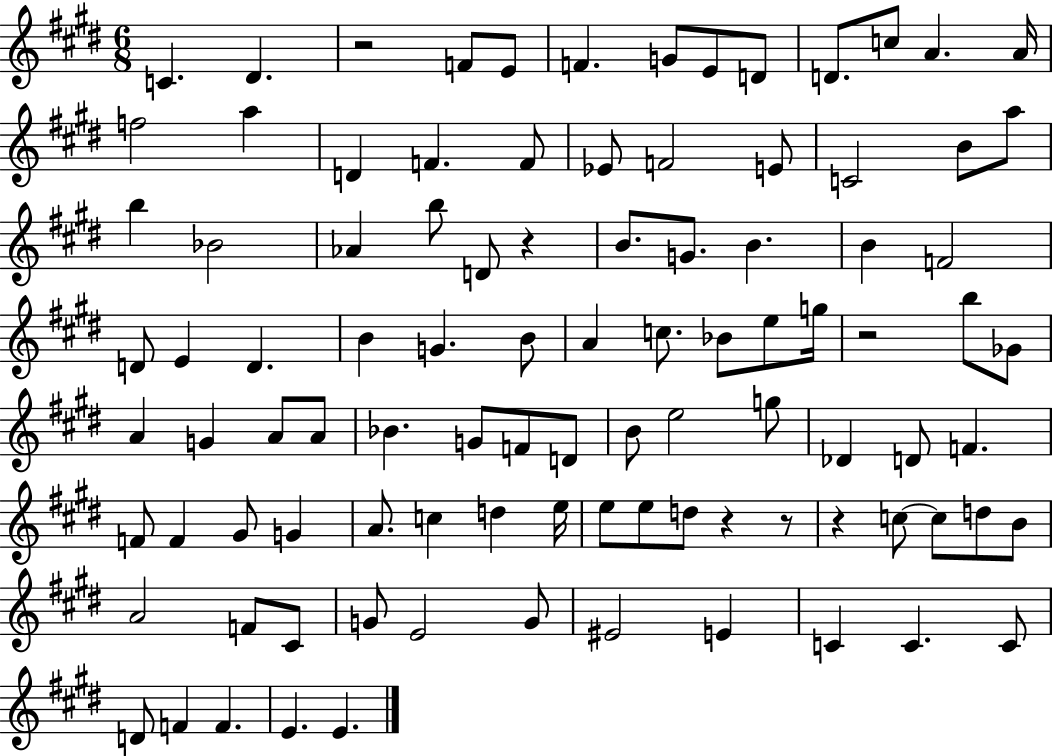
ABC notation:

X:1
T:
M:6/8
L:1/8
K:E
=C3 D3 | z4 =F E | =F3 =G E =D | =D3/2 =c A3 A/2 |
=f4 a2 | =D2 =F3 =F | _E =F4 =E | =C4 B a |
b2 _B4 | _A2 b =D z2 | B3/2 =G3/2 B3 | B2 =F4 |
=D E2 =D3 | B2 =G3 B | A2 =c3/2 _B e =g/2 | z4 b _G |
A2 =G2 A A | _B3 =G =F =D | B e4 =g | _D2 =D =F3 |
=F =F2 G =G2 | A3/2 =c2 =d2 e/2 | e e =d z2 z | z2 =c- =c =d B |
A4 =F C | =G E4 =G | ^E4 =E2 | =C2 =C3 =C |
=D =F2 =F3 | E3 E3 |]